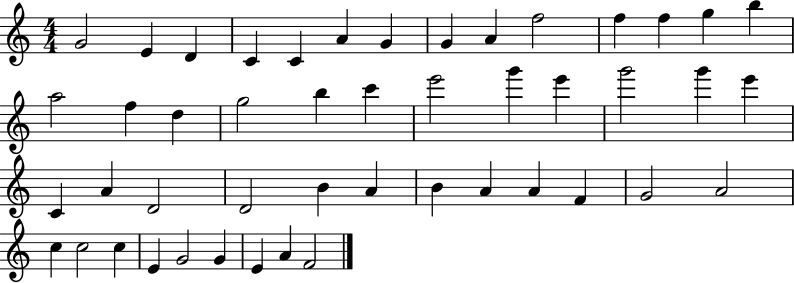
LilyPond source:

{
  \clef treble
  \numericTimeSignature
  \time 4/4
  \key c \major
  g'2 e'4 d'4 | c'4 c'4 a'4 g'4 | g'4 a'4 f''2 | f''4 f''4 g''4 b''4 | \break a''2 f''4 d''4 | g''2 b''4 c'''4 | e'''2 g'''4 e'''4 | g'''2 g'''4 e'''4 | \break c'4 a'4 d'2 | d'2 b'4 a'4 | b'4 a'4 a'4 f'4 | g'2 a'2 | \break c''4 c''2 c''4 | e'4 g'2 g'4 | e'4 a'4 f'2 | \bar "|."
}